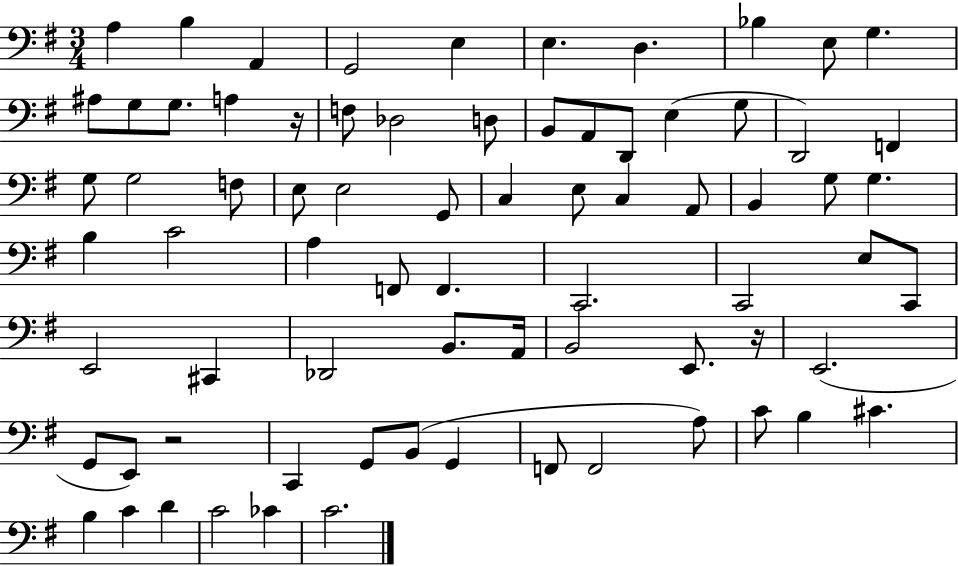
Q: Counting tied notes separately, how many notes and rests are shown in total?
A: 75